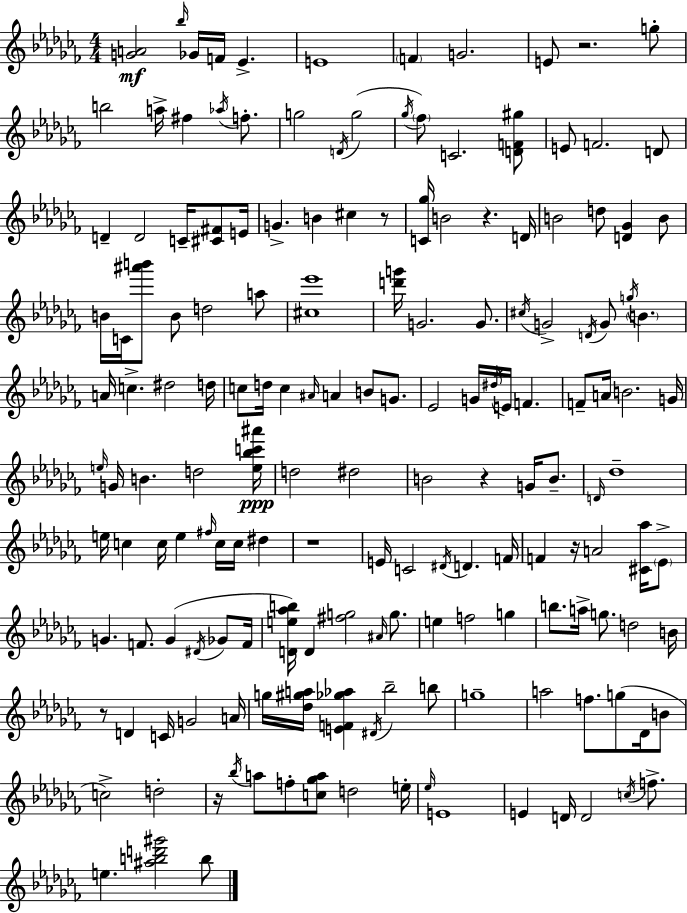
X:1
T:
M:4/4
L:1/8
K:Abm
!mf![=G=A]4 {b/2} _G/2 =F/2 !accent!E3 | =E8 | =F2 =G6 | =E z6 .=g |
=b4 !accent!=a/2 ^f2 {/_a/2} .=f3/2 | =g4 {/=D/2} (=g4 | {/g/2} f) =C6 [=D=F^g] | =E =F6 =D |
!tenuto!=D2 =D4 !tenuto!=C/2 [^C^F] =E/2 | !accent!=G3 =B2 ^c2 z | [=Cg]/2 =B4 z3 =D/2 | =B4 =d [=DG]2 =B |
=B/2 =C/2 [^a'=b'] =B =d4 =a | [^ce']8 | [=d'=g']/2 =G6 =G3/2 | {/^c/2} !accent!=G4 {/=D/2} =G {/=g/2} =B3 |
=A/2 !accent!=c3 ^d4 =d/2 | =c =d/2 =c2 {^A/2} =A2 =B =G3/2 | E4 =G/2 {/^d/2} =E/2 =F3 | !tenuto!=F =A/2 =B6 =G/2 |
{=e/2} =G/2 =B3 =d4 !ppp![=e_b=c'^a']/2 | =d4 ^d4 | =B4 z2 =G/2 !tenuto!=B3/2 | {=D/2} !tenuto!_d8 |
=e/2 =c2 =c/2 =e2 {^f/2} =c/2 =c/2 ^d2 | z8 | =E/2 =C4 {/^D/2} =D3 =F/2 | =F2 z/2 =A4 [^C_a]/2 !accent!E |
=G3 =F3/2 (=G2 {/^D/2} _G =F/2 | [=D=ea=b]/2) =D2 [^f=g]4 {^A/2} =g3/2 | =e2 =f4 =g2 | =b3/2 !accent!=a/2 =g3/2 =d4 =B/2 |
z =D2 =C/2 =G4 =A/2 | =g/2 [d^g=a]/2 [=E=F_g_a]2 {/^D/2} !tenuto!b4 =b | !tenuto!=g8 | =a4 =f3/2 (=g D/2 =B |
!accent!=c4) .=d4 | z/2 {/b/2} =a .=f [=cg=a] =d4 .=e/2 | {e/2} =E8 | =E2 =D/2 =D4 {/=c/2} !accent!=f3/2 |
=e3 [^a=b=d'^g']4 =b |]